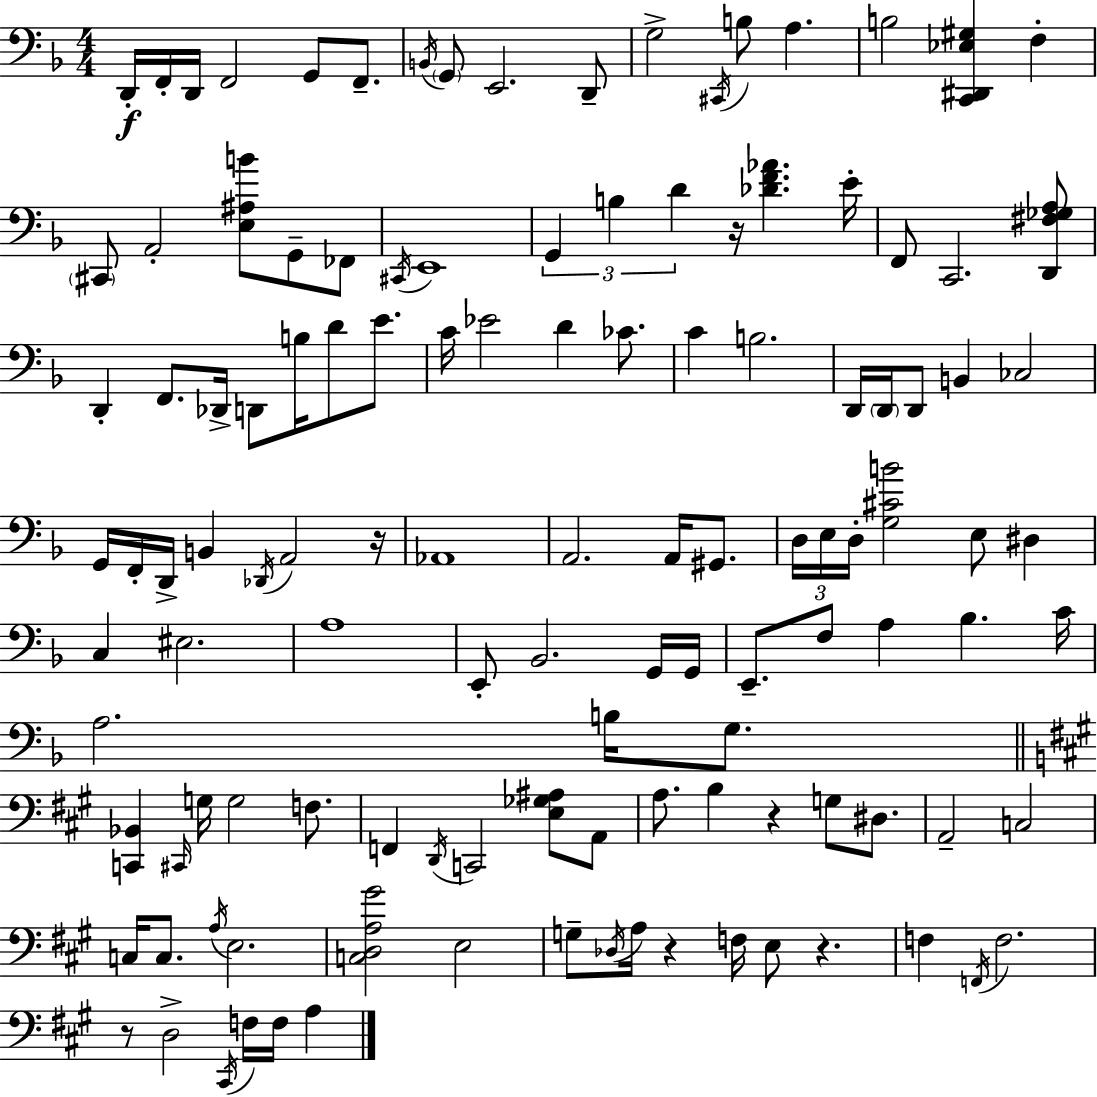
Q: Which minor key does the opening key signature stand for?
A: D minor